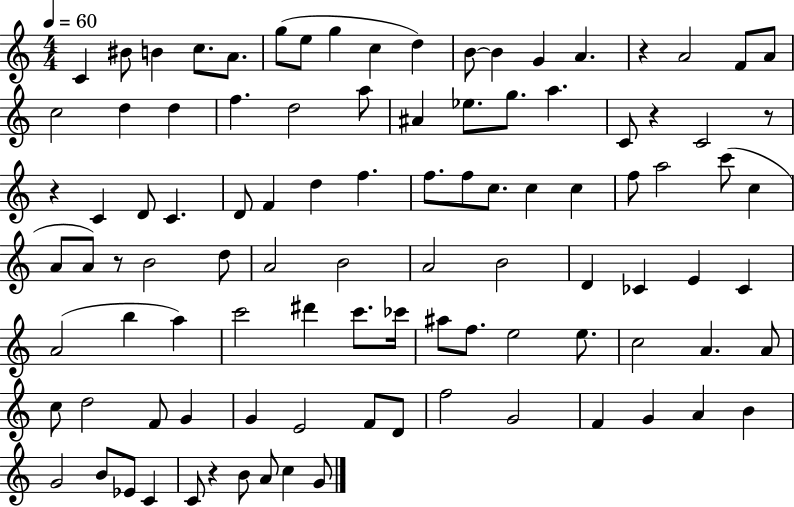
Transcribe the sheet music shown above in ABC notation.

X:1
T:
M:4/4
L:1/8
Q:1/4=60
K:C
C2 ^B =B2 c3/2 A3/2 | (g e g2 c2 d2) | B- B2 G2 A3 | z2 A4 F A |
c4 d2 d2 | f3 d4 a | ^A2 _e3/2 g3/2 =a3 | C z2 C4 z |
z2 C2 D C3 | D F2 d2 f3 | f3/2 f c3/2 c2 c2 | f a4 (c' c2 |
A A) z B4 d | A4 B4 | A4 B4 | D2 _C2 E2 _C2 |
(A4 b2 a2) | c'4 ^d'2 c'3/2 _c'/2 | ^a f3/2 e4 e3/2 | c4 A3 A |
c d4 F G2 | G2 E4 F D | f4 G4 | F2 G2 A2 B2 |
G4 B _E C2 | C z2 B A c2 G |]